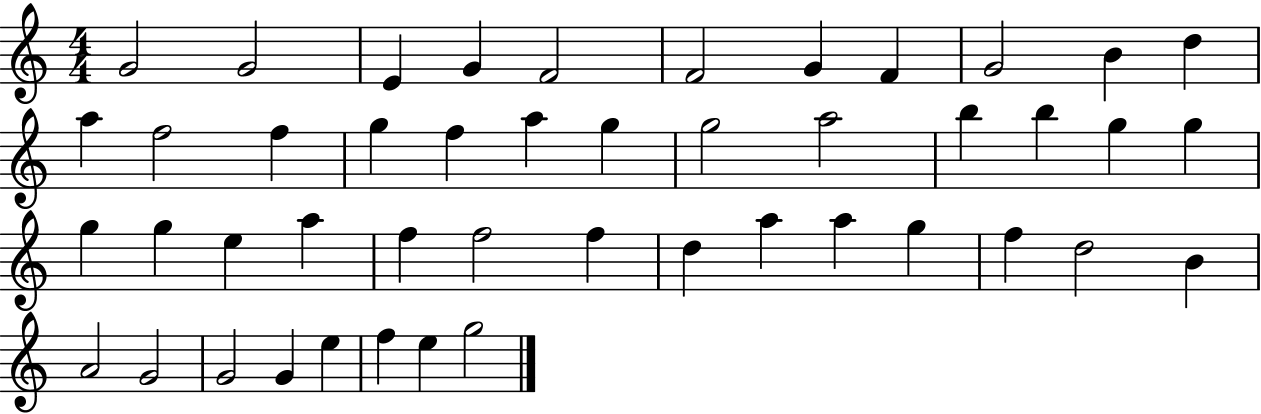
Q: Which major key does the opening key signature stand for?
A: C major